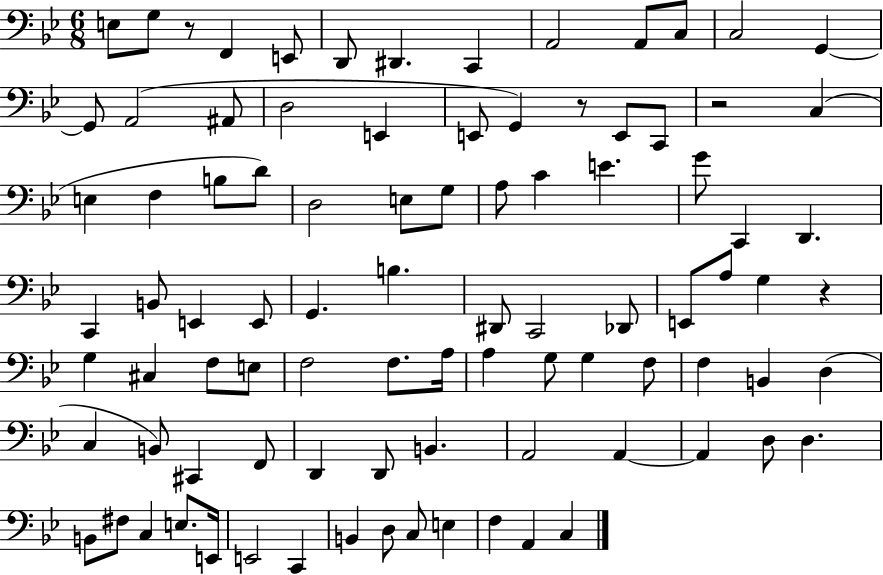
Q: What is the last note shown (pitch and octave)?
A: C3